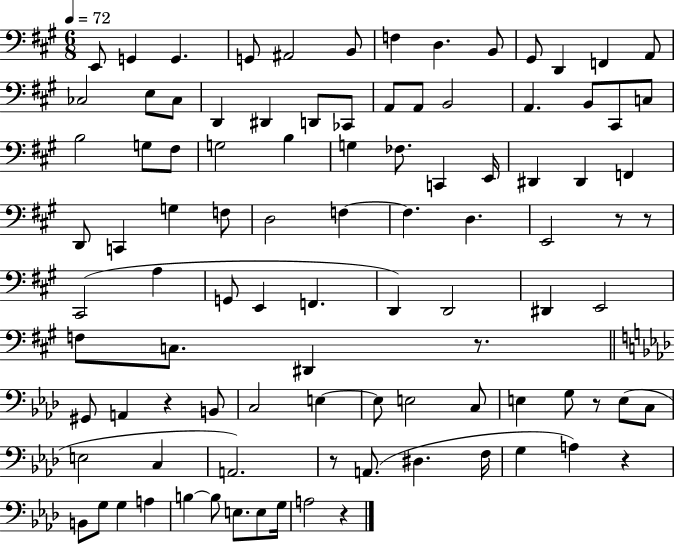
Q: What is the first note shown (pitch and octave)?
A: E2